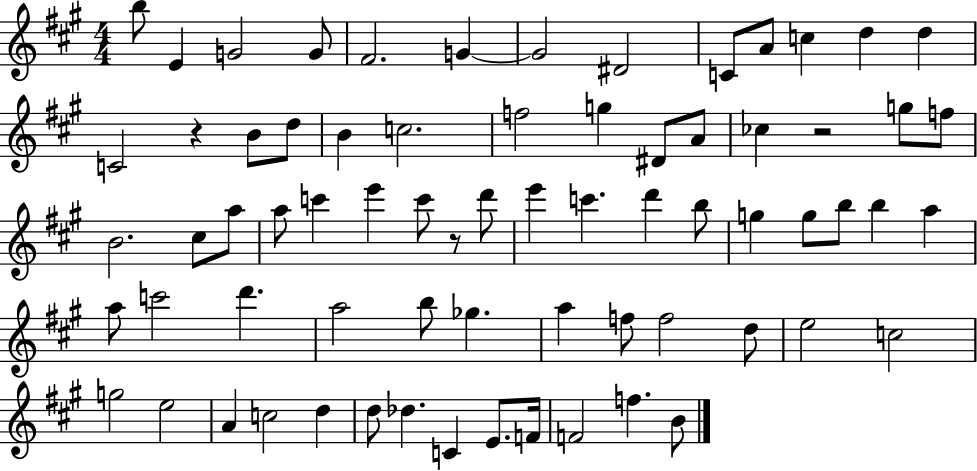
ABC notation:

X:1
T:
M:4/4
L:1/8
K:A
b E2 =G4 =G | F6 =G2- | =G4 ^D4 | =C A =c2 d2 d2 |
=C4 z2 B d | B2 =c6 | =f4 =g2 ^D A | _c2 z4 =g =f |
B6 c a | a =c'2 e'2 =c' z d' | e'2 =c'3 d'2 b | =g2 =g b b2 a2 |
a =c'4 d'3 | a4 b _g3 | a2 =f =f4 d | e4 =c4 |
=g4 e4 | A2 =c4 d2 | d _d3 =C2 E3/2 =F/2 | =F4 =f3 B |]